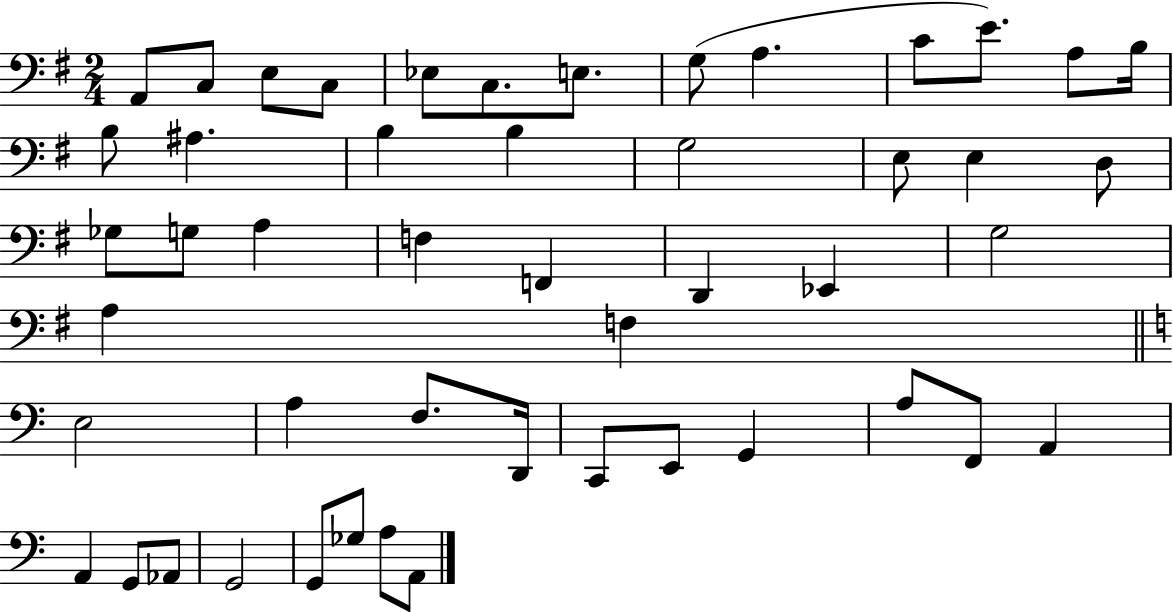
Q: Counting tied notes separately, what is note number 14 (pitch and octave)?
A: B3